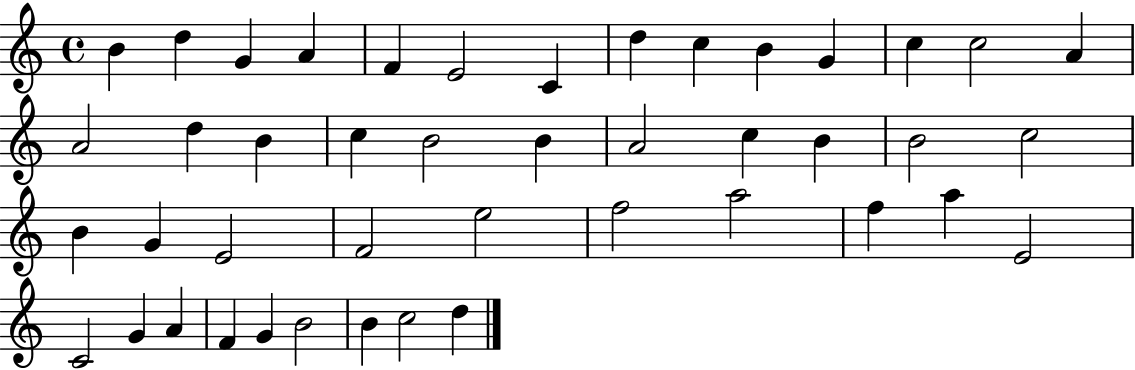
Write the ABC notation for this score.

X:1
T:
M:C
L:1/8
K:C
B2 d2 G2 A2 | F2 E4 C2 | d2 c2 B2 G2 | c2 c4 A2 |
A4 d2 B2 | c2 B4 B2 | A4 c2 B2 | B4 c4 |
B2 G2 E4 | F4 e4 | f4 a4 | f2 a2 E4 |
C4 G2 A2 | F2 G2 B4 | B2 c4 d2 |]